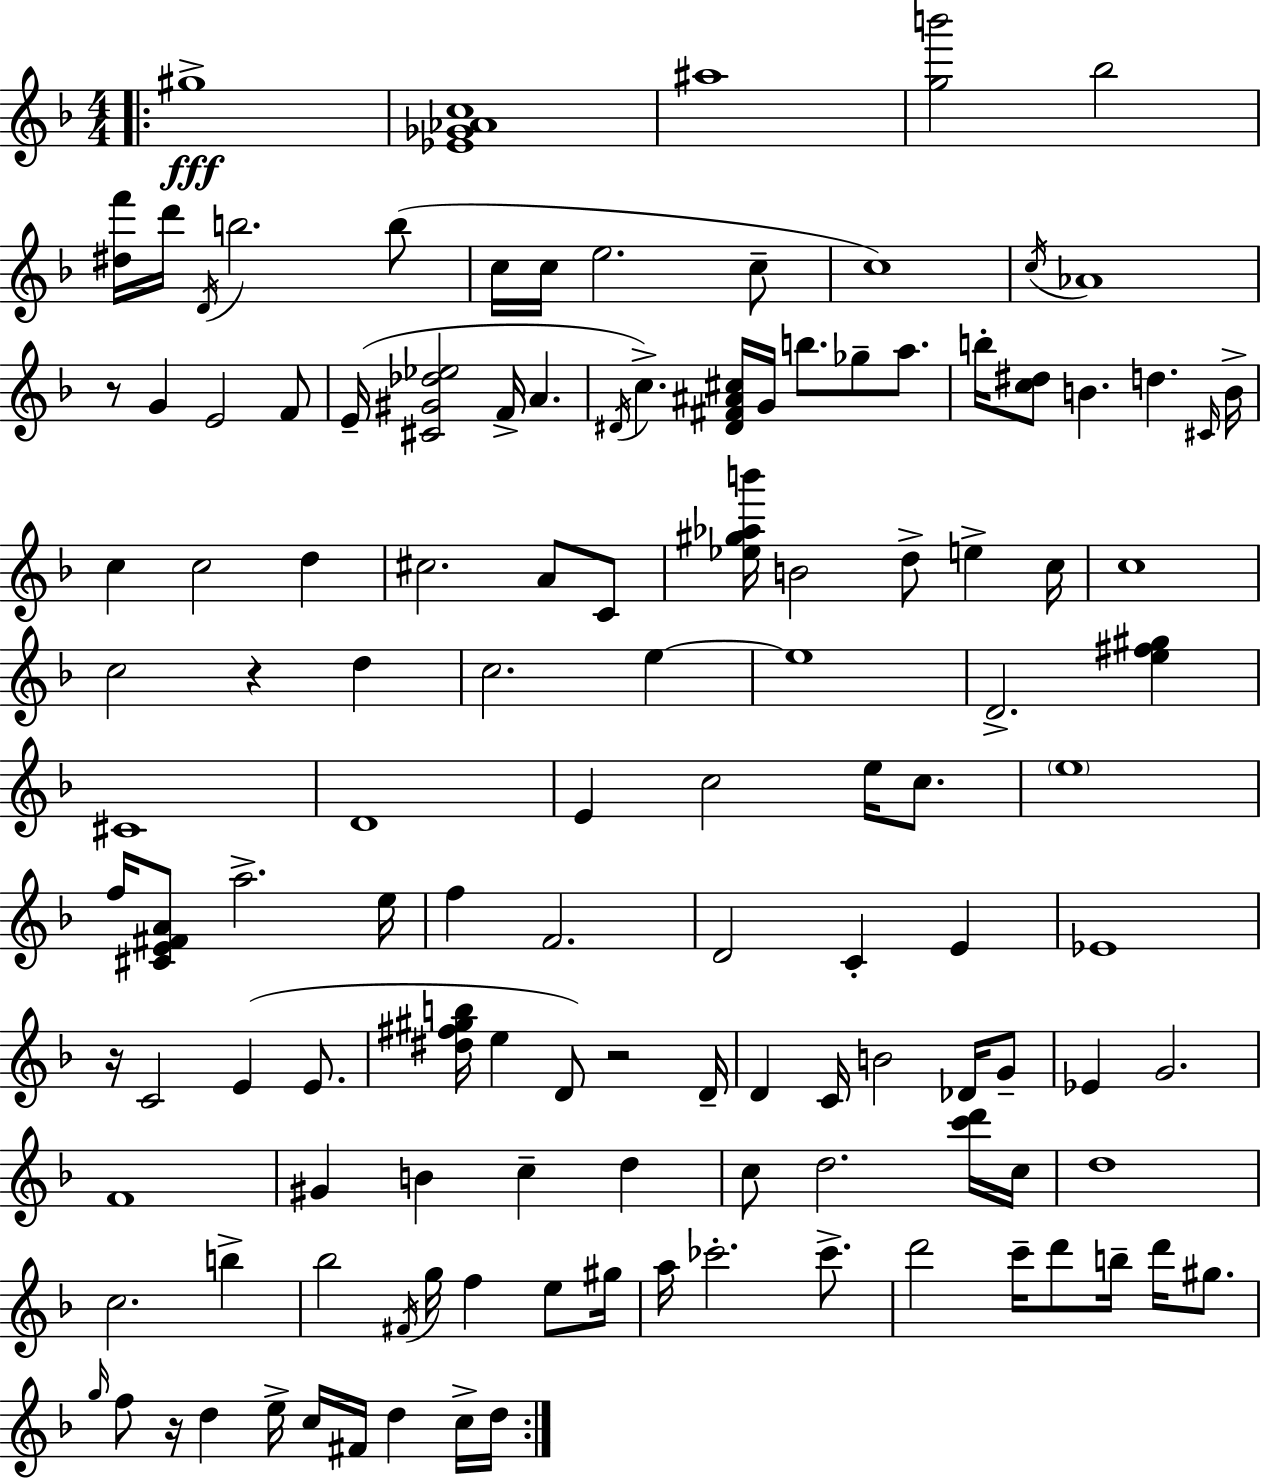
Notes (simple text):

G#5/w [Eb4,Gb4,Ab4,C5]/w A#5/w [G5,B6]/h Bb5/h [D#5,F6]/s D6/s {D4/s} B5/h. B5/e C5/s C5/s E5/h. C5/e C5/w {C5/s} Ab4/w R/e G4/q E4/h F4/e E4/s [C#4,G#4,Db5,Eb5]/h F4/s A4/q. {D#4/s} C5/q. [D#4,F#4,A#4,C#5]/s G4/s B5/e. Gb5/e A5/e. B5/s [C5,D#5]/e B4/q. D5/q. {C#4/s} B4/s C5/q C5/h D5/q C#5/h. A4/e C4/e [Eb5,G#5,Ab5,B6]/s B4/h D5/e E5/q C5/s C5/w C5/h R/q D5/q C5/h. E5/q E5/w D4/h. [E5,F#5,G#5]/q C#4/w D4/w E4/q C5/h E5/s C5/e. E5/w F5/s [C#4,E4,F#4,A4]/e A5/h. E5/s F5/q F4/h. D4/h C4/q E4/q Eb4/w R/s C4/h E4/q E4/e. [D#5,F#5,G#5,B5]/s E5/q D4/e R/h D4/s D4/q C4/s B4/h Db4/s G4/e Eb4/q G4/h. F4/w G#4/q B4/q C5/q D5/q C5/e D5/h. [C6,D6]/s C5/s D5/w C5/h. B5/q Bb5/h {F#4/s} G5/s F5/q E5/e G#5/s A5/s Cb6/h. Cb6/e. D6/h C6/s D6/e B5/s D6/s G#5/e. {G5/s} F5/e R/s D5/q E5/s C5/s F#4/s D5/q C5/s D5/s